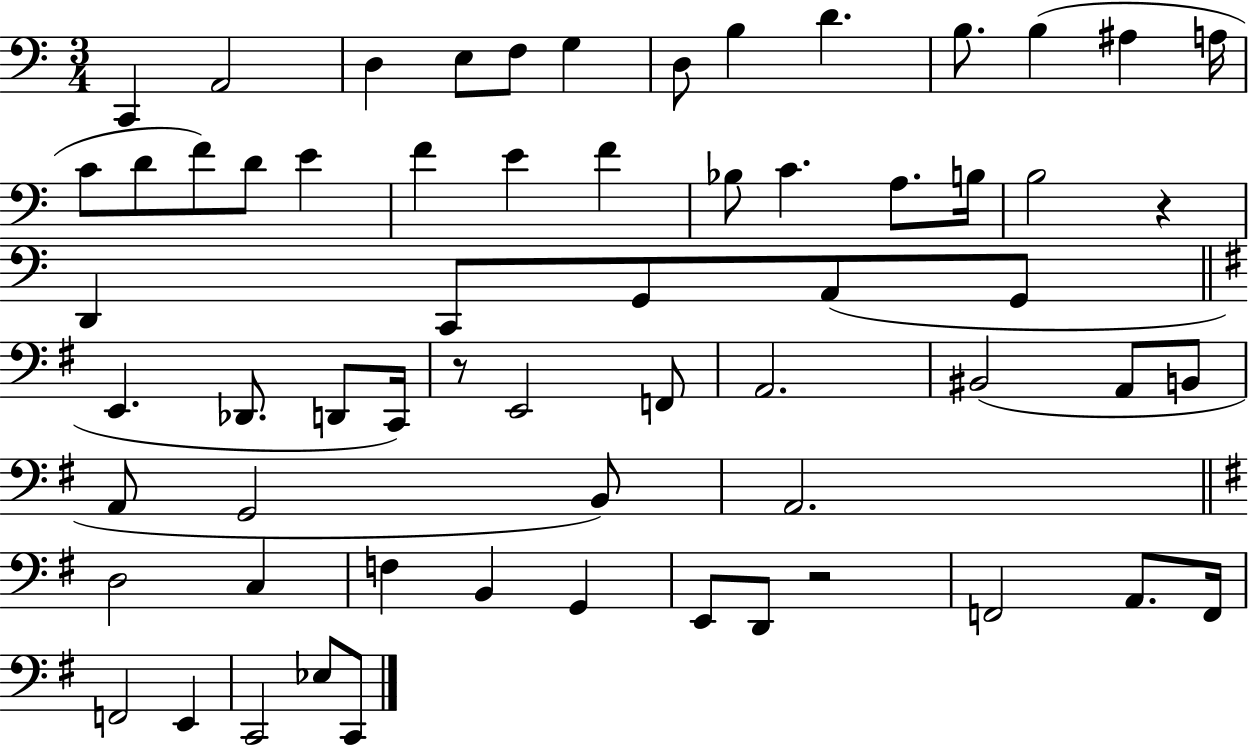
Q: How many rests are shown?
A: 3